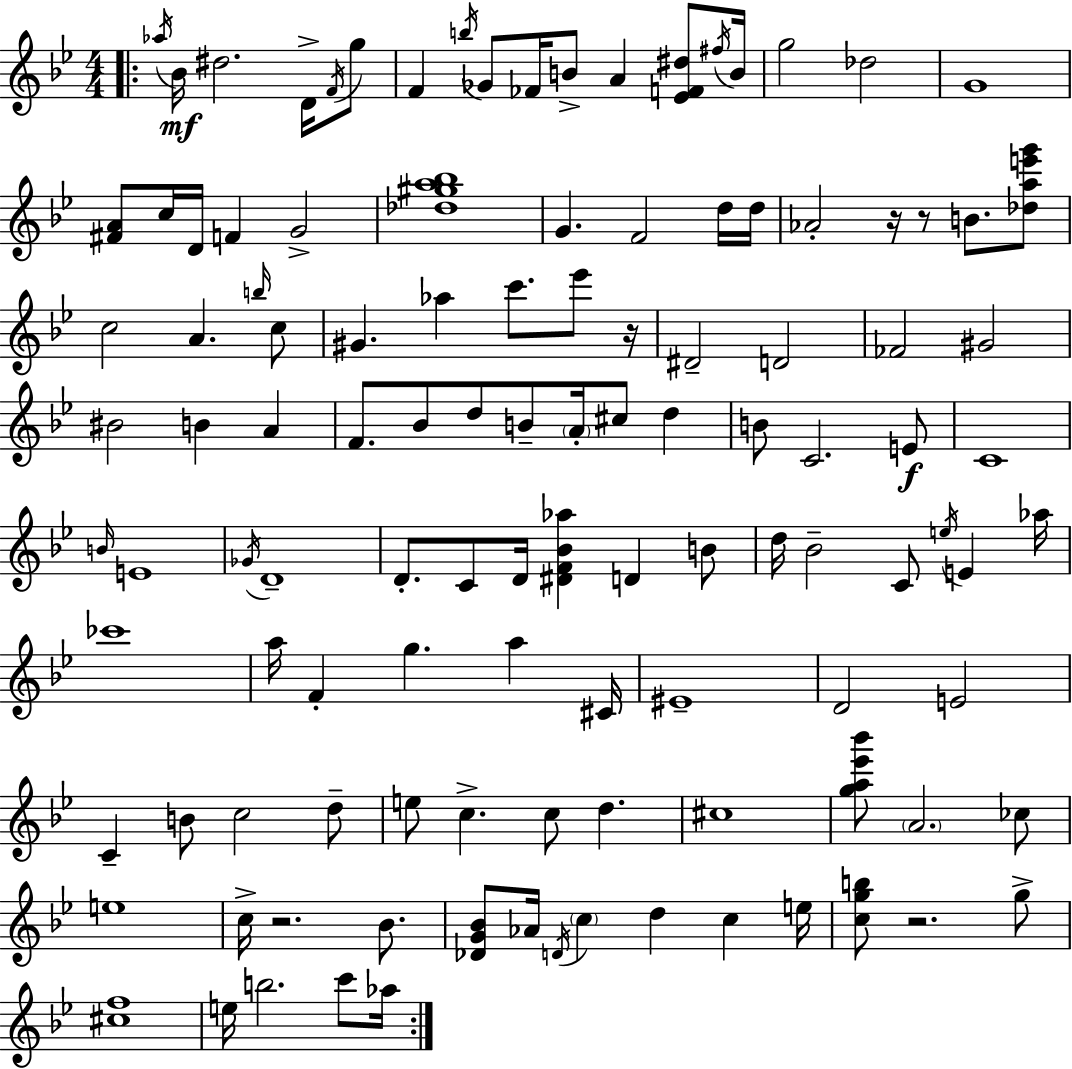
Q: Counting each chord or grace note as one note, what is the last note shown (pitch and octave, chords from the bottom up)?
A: Ab5